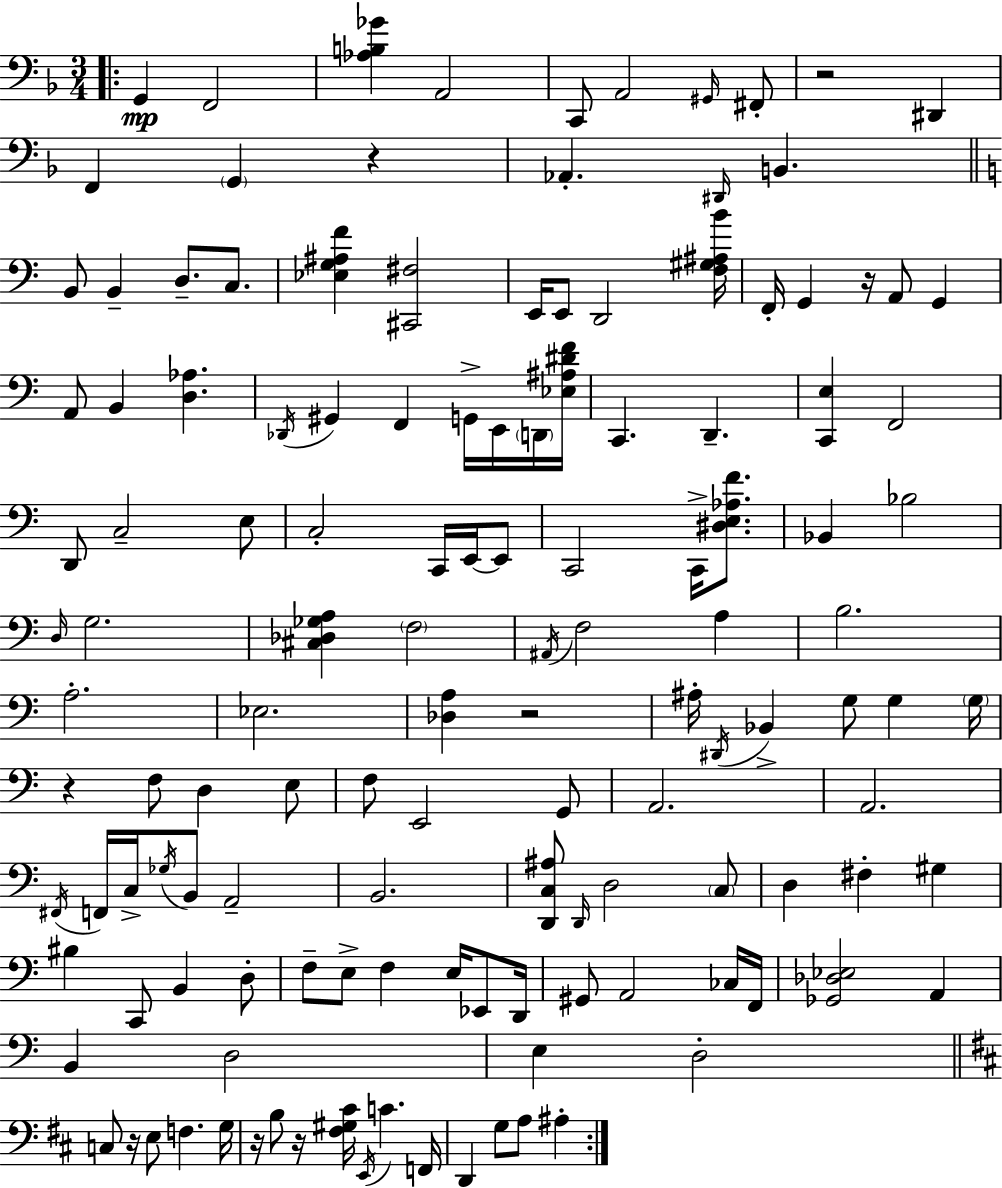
{
  \clef bass
  \numericTimeSignature
  \time 3/4
  \key f \major
  \repeat volta 2 { \bar ".|:" g,4\mp f,2 | <aes b ges'>4 a,2 | c,8 a,2 \grace { gis,16 } fis,8-. | r2 dis,4 | \break f,4 \parenthesize g,4 r4 | aes,4.-. \grace { dis,16 } b,4. | \bar "||" \break \key c \major b,8 b,4-- d8.-- c8. | <ees g ais f'>4 <cis, fis>2 | e,16 e,8 d,2 <f gis ais b'>16 | f,16-. g,4 r16 a,8 g,4 | \break a,8 b,4 <d aes>4. | \acciaccatura { des,16 } gis,4 f,4 g,16-> e,16 \parenthesize d,16 <ees ais dis' f'>16 | c,4. d,4.-- | <c, e>4 f,2 | \break d,8 c2-- e8 | c2-. c,16 e,16~ e,8 | c,2 c,16-> <dis e aes f'>8. | bes,4 bes2 | \break \grace { d16 } g2. | <cis des ges a>4 \parenthesize f2 | \acciaccatura { ais,16 } f2 a4 | b2. | \break a2.-. | ees2. | <des a>4 r2 | ais16-. \acciaccatura { dis,16 } bes,4-> g8 g4 \parenthesize g16 | \break r4 f8 d4 e8 | f8 e,2 g,8 | a,2. | a,2. | \break \acciaccatura { fis,16 } f,16 c16-> \acciaccatura { ges16 } b,8 a,2-- | b,2. | <d, c ais>8 \grace { d,16 } d2 \parenthesize c8 | d4 fis4-. gis4 | \break bis4 c,8 b,4 d8-. | f8-- e8-> f4 e16 ees,8 d,16 | gis,8 a,2 ces16 f,16 | <ges, des ees>2 a,4 | \break b,4 d2 | e4 d2-. | \bar "||" \break \key d \major c8 r16 e8 f4. g16 | r16 b8 r16 <fis gis cis'>16 \acciaccatura { e,16 } c'4. f,16 | d,4 g8 a8 ais4-. | }
}